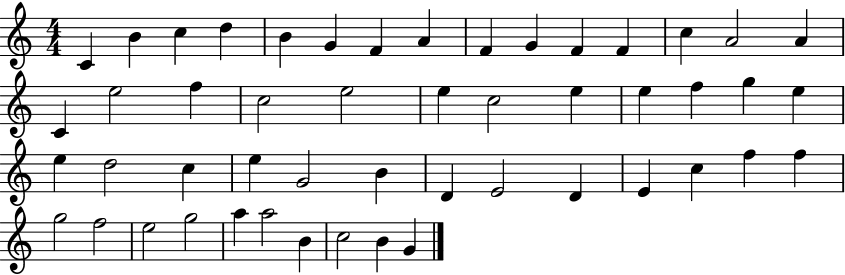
{
  \clef treble
  \numericTimeSignature
  \time 4/4
  \key c \major
  c'4 b'4 c''4 d''4 | b'4 g'4 f'4 a'4 | f'4 g'4 f'4 f'4 | c''4 a'2 a'4 | \break c'4 e''2 f''4 | c''2 e''2 | e''4 c''2 e''4 | e''4 f''4 g''4 e''4 | \break e''4 d''2 c''4 | e''4 g'2 b'4 | d'4 e'2 d'4 | e'4 c''4 f''4 f''4 | \break g''2 f''2 | e''2 g''2 | a''4 a''2 b'4 | c''2 b'4 g'4 | \break \bar "|."
}